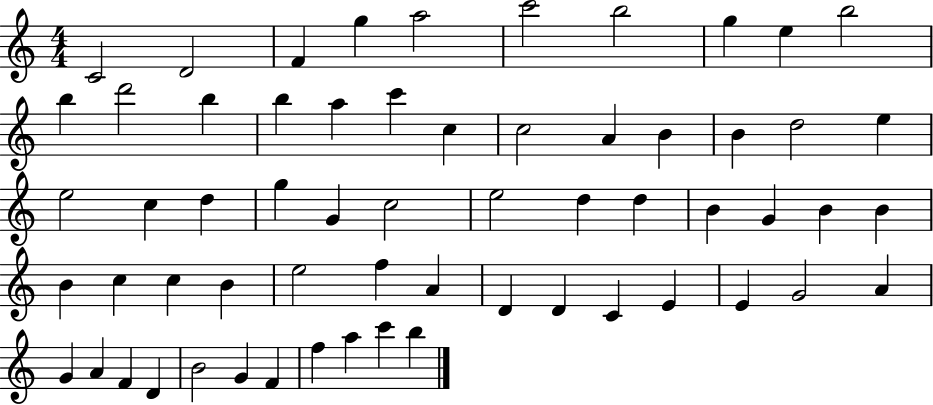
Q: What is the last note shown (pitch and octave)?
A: B5